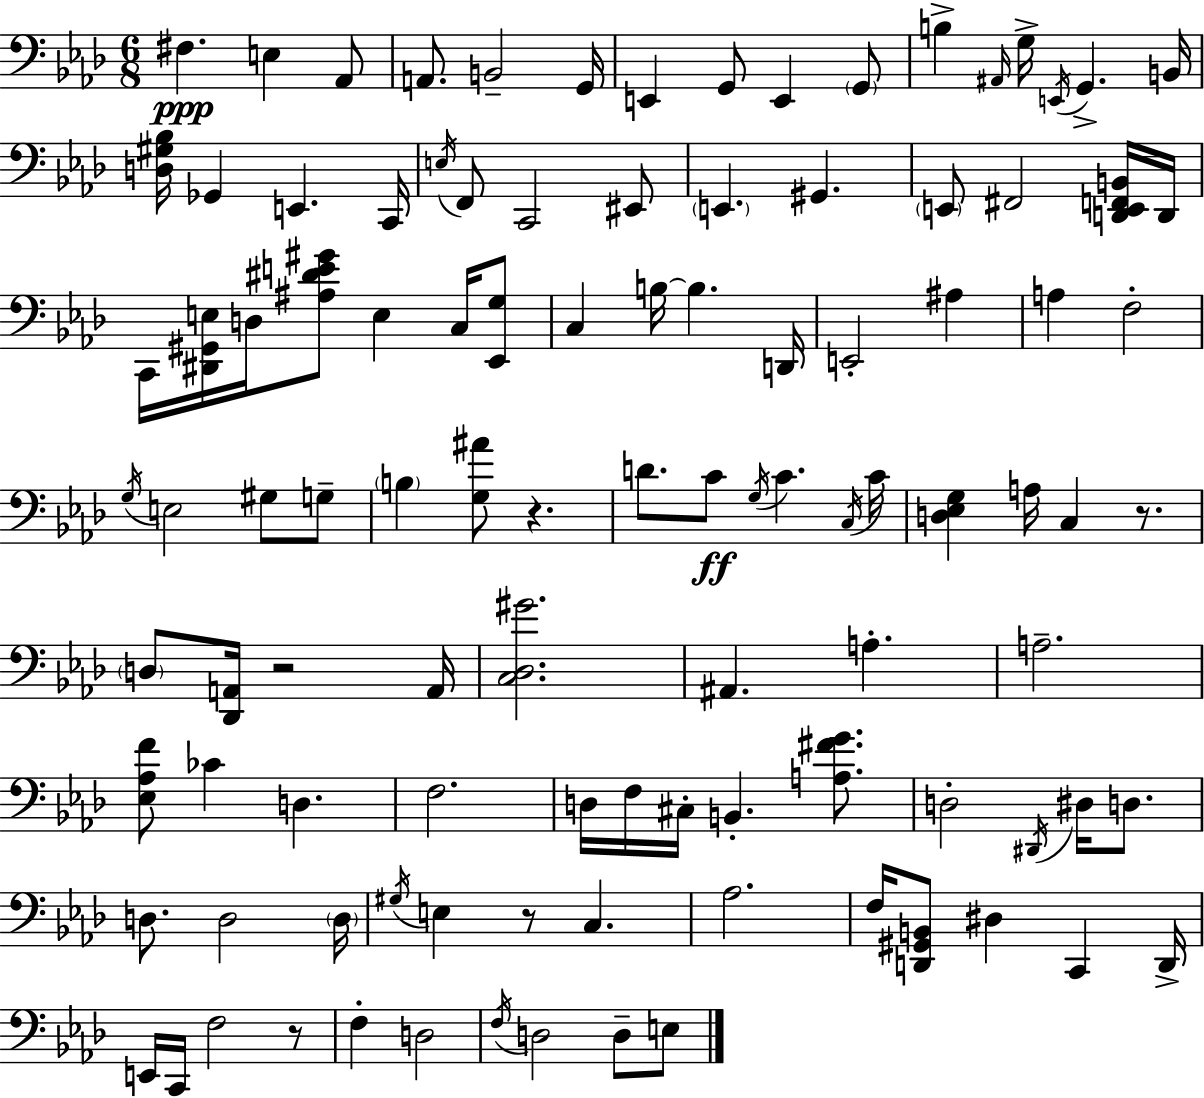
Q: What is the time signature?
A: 6/8